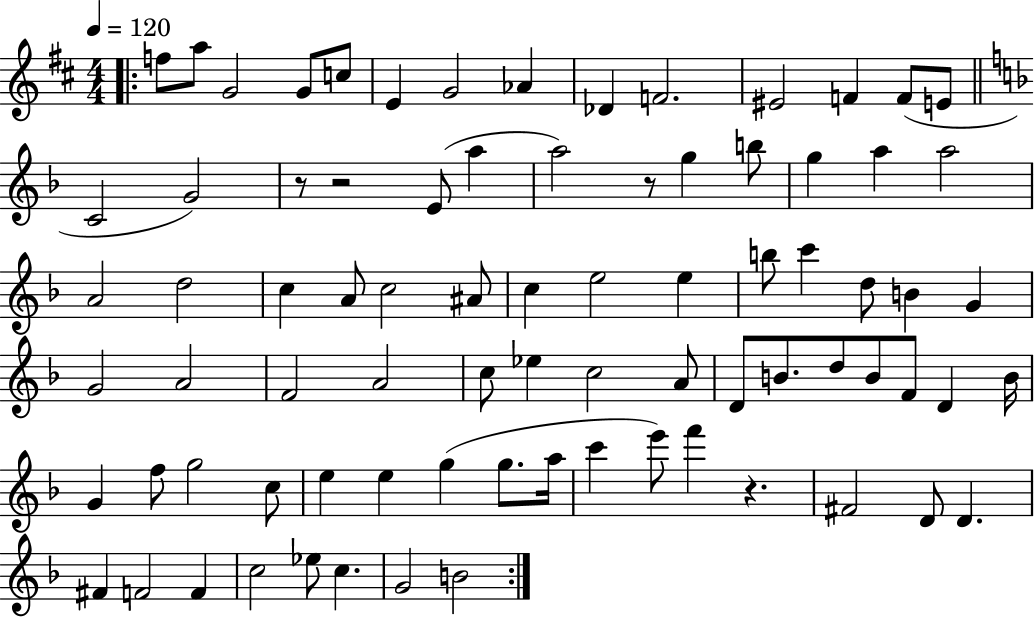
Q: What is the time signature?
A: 4/4